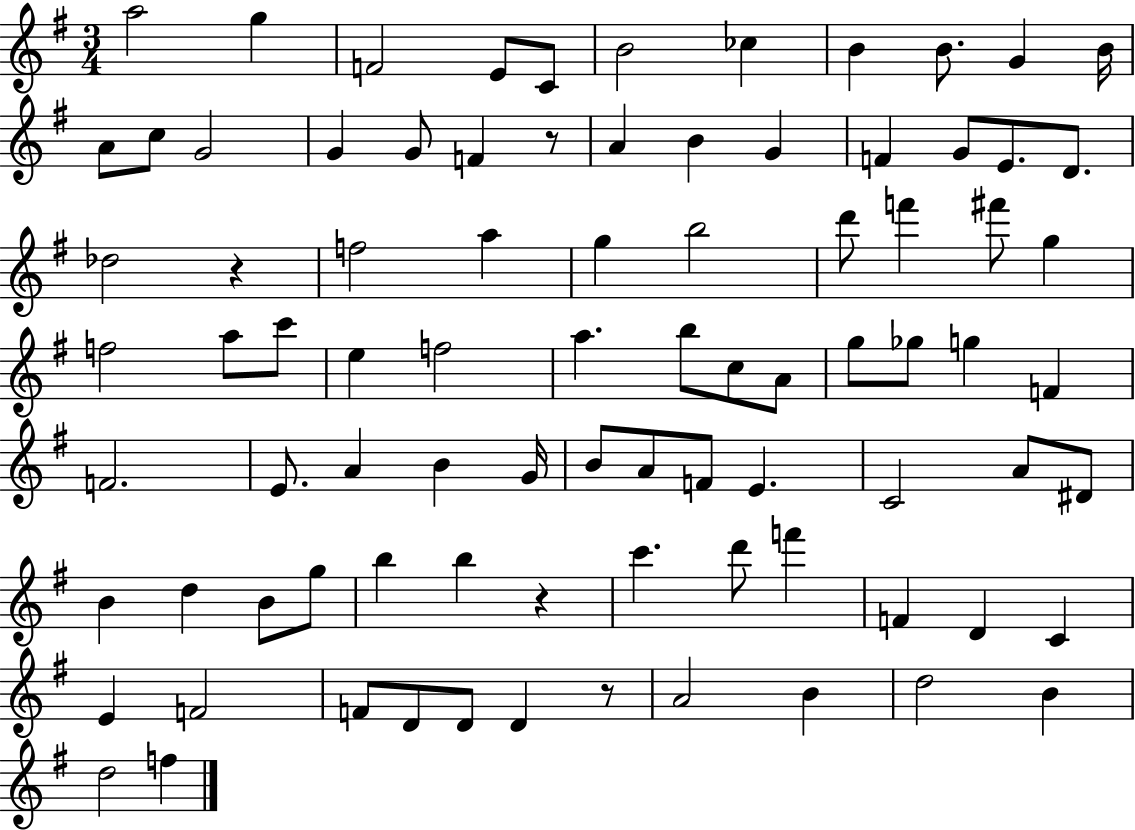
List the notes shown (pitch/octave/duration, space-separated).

A5/h G5/q F4/h E4/e C4/e B4/h Cb5/q B4/q B4/e. G4/q B4/s A4/e C5/e G4/h G4/q G4/e F4/q R/e A4/q B4/q G4/q F4/q G4/e E4/e. D4/e. Db5/h R/q F5/h A5/q G5/q B5/h D6/e F6/q F#6/e G5/q F5/h A5/e C6/e E5/q F5/h A5/q. B5/e C5/e A4/e G5/e Gb5/e G5/q F4/q F4/h. E4/e. A4/q B4/q G4/s B4/e A4/e F4/e E4/q. C4/h A4/e D#4/e B4/q D5/q B4/e G5/e B5/q B5/q R/q C6/q. D6/e F6/q F4/q D4/q C4/q E4/q F4/h F4/e D4/e D4/e D4/q R/e A4/h B4/q D5/h B4/q D5/h F5/q